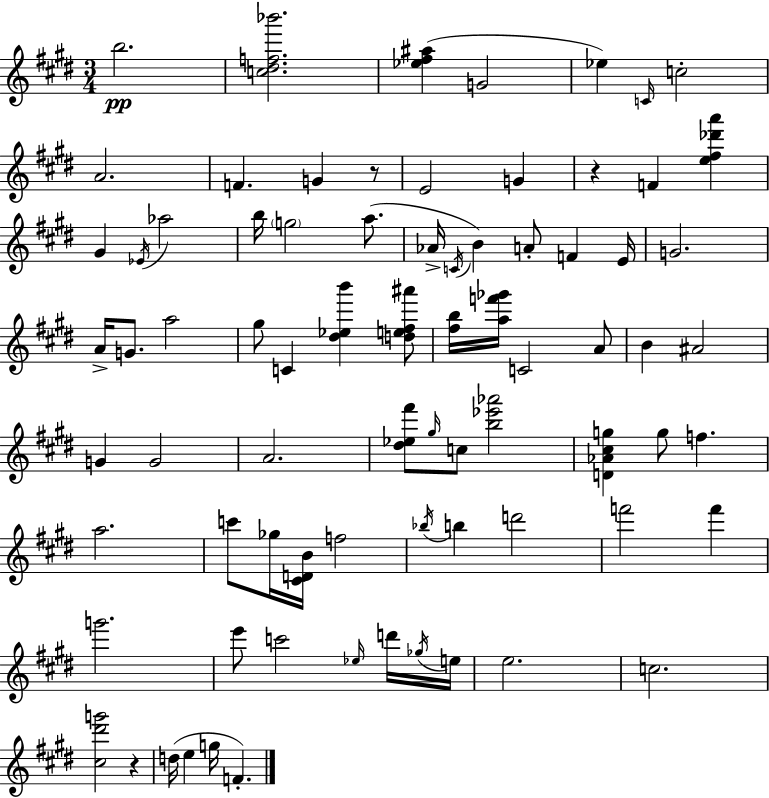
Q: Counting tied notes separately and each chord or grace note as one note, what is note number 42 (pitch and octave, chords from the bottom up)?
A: G4